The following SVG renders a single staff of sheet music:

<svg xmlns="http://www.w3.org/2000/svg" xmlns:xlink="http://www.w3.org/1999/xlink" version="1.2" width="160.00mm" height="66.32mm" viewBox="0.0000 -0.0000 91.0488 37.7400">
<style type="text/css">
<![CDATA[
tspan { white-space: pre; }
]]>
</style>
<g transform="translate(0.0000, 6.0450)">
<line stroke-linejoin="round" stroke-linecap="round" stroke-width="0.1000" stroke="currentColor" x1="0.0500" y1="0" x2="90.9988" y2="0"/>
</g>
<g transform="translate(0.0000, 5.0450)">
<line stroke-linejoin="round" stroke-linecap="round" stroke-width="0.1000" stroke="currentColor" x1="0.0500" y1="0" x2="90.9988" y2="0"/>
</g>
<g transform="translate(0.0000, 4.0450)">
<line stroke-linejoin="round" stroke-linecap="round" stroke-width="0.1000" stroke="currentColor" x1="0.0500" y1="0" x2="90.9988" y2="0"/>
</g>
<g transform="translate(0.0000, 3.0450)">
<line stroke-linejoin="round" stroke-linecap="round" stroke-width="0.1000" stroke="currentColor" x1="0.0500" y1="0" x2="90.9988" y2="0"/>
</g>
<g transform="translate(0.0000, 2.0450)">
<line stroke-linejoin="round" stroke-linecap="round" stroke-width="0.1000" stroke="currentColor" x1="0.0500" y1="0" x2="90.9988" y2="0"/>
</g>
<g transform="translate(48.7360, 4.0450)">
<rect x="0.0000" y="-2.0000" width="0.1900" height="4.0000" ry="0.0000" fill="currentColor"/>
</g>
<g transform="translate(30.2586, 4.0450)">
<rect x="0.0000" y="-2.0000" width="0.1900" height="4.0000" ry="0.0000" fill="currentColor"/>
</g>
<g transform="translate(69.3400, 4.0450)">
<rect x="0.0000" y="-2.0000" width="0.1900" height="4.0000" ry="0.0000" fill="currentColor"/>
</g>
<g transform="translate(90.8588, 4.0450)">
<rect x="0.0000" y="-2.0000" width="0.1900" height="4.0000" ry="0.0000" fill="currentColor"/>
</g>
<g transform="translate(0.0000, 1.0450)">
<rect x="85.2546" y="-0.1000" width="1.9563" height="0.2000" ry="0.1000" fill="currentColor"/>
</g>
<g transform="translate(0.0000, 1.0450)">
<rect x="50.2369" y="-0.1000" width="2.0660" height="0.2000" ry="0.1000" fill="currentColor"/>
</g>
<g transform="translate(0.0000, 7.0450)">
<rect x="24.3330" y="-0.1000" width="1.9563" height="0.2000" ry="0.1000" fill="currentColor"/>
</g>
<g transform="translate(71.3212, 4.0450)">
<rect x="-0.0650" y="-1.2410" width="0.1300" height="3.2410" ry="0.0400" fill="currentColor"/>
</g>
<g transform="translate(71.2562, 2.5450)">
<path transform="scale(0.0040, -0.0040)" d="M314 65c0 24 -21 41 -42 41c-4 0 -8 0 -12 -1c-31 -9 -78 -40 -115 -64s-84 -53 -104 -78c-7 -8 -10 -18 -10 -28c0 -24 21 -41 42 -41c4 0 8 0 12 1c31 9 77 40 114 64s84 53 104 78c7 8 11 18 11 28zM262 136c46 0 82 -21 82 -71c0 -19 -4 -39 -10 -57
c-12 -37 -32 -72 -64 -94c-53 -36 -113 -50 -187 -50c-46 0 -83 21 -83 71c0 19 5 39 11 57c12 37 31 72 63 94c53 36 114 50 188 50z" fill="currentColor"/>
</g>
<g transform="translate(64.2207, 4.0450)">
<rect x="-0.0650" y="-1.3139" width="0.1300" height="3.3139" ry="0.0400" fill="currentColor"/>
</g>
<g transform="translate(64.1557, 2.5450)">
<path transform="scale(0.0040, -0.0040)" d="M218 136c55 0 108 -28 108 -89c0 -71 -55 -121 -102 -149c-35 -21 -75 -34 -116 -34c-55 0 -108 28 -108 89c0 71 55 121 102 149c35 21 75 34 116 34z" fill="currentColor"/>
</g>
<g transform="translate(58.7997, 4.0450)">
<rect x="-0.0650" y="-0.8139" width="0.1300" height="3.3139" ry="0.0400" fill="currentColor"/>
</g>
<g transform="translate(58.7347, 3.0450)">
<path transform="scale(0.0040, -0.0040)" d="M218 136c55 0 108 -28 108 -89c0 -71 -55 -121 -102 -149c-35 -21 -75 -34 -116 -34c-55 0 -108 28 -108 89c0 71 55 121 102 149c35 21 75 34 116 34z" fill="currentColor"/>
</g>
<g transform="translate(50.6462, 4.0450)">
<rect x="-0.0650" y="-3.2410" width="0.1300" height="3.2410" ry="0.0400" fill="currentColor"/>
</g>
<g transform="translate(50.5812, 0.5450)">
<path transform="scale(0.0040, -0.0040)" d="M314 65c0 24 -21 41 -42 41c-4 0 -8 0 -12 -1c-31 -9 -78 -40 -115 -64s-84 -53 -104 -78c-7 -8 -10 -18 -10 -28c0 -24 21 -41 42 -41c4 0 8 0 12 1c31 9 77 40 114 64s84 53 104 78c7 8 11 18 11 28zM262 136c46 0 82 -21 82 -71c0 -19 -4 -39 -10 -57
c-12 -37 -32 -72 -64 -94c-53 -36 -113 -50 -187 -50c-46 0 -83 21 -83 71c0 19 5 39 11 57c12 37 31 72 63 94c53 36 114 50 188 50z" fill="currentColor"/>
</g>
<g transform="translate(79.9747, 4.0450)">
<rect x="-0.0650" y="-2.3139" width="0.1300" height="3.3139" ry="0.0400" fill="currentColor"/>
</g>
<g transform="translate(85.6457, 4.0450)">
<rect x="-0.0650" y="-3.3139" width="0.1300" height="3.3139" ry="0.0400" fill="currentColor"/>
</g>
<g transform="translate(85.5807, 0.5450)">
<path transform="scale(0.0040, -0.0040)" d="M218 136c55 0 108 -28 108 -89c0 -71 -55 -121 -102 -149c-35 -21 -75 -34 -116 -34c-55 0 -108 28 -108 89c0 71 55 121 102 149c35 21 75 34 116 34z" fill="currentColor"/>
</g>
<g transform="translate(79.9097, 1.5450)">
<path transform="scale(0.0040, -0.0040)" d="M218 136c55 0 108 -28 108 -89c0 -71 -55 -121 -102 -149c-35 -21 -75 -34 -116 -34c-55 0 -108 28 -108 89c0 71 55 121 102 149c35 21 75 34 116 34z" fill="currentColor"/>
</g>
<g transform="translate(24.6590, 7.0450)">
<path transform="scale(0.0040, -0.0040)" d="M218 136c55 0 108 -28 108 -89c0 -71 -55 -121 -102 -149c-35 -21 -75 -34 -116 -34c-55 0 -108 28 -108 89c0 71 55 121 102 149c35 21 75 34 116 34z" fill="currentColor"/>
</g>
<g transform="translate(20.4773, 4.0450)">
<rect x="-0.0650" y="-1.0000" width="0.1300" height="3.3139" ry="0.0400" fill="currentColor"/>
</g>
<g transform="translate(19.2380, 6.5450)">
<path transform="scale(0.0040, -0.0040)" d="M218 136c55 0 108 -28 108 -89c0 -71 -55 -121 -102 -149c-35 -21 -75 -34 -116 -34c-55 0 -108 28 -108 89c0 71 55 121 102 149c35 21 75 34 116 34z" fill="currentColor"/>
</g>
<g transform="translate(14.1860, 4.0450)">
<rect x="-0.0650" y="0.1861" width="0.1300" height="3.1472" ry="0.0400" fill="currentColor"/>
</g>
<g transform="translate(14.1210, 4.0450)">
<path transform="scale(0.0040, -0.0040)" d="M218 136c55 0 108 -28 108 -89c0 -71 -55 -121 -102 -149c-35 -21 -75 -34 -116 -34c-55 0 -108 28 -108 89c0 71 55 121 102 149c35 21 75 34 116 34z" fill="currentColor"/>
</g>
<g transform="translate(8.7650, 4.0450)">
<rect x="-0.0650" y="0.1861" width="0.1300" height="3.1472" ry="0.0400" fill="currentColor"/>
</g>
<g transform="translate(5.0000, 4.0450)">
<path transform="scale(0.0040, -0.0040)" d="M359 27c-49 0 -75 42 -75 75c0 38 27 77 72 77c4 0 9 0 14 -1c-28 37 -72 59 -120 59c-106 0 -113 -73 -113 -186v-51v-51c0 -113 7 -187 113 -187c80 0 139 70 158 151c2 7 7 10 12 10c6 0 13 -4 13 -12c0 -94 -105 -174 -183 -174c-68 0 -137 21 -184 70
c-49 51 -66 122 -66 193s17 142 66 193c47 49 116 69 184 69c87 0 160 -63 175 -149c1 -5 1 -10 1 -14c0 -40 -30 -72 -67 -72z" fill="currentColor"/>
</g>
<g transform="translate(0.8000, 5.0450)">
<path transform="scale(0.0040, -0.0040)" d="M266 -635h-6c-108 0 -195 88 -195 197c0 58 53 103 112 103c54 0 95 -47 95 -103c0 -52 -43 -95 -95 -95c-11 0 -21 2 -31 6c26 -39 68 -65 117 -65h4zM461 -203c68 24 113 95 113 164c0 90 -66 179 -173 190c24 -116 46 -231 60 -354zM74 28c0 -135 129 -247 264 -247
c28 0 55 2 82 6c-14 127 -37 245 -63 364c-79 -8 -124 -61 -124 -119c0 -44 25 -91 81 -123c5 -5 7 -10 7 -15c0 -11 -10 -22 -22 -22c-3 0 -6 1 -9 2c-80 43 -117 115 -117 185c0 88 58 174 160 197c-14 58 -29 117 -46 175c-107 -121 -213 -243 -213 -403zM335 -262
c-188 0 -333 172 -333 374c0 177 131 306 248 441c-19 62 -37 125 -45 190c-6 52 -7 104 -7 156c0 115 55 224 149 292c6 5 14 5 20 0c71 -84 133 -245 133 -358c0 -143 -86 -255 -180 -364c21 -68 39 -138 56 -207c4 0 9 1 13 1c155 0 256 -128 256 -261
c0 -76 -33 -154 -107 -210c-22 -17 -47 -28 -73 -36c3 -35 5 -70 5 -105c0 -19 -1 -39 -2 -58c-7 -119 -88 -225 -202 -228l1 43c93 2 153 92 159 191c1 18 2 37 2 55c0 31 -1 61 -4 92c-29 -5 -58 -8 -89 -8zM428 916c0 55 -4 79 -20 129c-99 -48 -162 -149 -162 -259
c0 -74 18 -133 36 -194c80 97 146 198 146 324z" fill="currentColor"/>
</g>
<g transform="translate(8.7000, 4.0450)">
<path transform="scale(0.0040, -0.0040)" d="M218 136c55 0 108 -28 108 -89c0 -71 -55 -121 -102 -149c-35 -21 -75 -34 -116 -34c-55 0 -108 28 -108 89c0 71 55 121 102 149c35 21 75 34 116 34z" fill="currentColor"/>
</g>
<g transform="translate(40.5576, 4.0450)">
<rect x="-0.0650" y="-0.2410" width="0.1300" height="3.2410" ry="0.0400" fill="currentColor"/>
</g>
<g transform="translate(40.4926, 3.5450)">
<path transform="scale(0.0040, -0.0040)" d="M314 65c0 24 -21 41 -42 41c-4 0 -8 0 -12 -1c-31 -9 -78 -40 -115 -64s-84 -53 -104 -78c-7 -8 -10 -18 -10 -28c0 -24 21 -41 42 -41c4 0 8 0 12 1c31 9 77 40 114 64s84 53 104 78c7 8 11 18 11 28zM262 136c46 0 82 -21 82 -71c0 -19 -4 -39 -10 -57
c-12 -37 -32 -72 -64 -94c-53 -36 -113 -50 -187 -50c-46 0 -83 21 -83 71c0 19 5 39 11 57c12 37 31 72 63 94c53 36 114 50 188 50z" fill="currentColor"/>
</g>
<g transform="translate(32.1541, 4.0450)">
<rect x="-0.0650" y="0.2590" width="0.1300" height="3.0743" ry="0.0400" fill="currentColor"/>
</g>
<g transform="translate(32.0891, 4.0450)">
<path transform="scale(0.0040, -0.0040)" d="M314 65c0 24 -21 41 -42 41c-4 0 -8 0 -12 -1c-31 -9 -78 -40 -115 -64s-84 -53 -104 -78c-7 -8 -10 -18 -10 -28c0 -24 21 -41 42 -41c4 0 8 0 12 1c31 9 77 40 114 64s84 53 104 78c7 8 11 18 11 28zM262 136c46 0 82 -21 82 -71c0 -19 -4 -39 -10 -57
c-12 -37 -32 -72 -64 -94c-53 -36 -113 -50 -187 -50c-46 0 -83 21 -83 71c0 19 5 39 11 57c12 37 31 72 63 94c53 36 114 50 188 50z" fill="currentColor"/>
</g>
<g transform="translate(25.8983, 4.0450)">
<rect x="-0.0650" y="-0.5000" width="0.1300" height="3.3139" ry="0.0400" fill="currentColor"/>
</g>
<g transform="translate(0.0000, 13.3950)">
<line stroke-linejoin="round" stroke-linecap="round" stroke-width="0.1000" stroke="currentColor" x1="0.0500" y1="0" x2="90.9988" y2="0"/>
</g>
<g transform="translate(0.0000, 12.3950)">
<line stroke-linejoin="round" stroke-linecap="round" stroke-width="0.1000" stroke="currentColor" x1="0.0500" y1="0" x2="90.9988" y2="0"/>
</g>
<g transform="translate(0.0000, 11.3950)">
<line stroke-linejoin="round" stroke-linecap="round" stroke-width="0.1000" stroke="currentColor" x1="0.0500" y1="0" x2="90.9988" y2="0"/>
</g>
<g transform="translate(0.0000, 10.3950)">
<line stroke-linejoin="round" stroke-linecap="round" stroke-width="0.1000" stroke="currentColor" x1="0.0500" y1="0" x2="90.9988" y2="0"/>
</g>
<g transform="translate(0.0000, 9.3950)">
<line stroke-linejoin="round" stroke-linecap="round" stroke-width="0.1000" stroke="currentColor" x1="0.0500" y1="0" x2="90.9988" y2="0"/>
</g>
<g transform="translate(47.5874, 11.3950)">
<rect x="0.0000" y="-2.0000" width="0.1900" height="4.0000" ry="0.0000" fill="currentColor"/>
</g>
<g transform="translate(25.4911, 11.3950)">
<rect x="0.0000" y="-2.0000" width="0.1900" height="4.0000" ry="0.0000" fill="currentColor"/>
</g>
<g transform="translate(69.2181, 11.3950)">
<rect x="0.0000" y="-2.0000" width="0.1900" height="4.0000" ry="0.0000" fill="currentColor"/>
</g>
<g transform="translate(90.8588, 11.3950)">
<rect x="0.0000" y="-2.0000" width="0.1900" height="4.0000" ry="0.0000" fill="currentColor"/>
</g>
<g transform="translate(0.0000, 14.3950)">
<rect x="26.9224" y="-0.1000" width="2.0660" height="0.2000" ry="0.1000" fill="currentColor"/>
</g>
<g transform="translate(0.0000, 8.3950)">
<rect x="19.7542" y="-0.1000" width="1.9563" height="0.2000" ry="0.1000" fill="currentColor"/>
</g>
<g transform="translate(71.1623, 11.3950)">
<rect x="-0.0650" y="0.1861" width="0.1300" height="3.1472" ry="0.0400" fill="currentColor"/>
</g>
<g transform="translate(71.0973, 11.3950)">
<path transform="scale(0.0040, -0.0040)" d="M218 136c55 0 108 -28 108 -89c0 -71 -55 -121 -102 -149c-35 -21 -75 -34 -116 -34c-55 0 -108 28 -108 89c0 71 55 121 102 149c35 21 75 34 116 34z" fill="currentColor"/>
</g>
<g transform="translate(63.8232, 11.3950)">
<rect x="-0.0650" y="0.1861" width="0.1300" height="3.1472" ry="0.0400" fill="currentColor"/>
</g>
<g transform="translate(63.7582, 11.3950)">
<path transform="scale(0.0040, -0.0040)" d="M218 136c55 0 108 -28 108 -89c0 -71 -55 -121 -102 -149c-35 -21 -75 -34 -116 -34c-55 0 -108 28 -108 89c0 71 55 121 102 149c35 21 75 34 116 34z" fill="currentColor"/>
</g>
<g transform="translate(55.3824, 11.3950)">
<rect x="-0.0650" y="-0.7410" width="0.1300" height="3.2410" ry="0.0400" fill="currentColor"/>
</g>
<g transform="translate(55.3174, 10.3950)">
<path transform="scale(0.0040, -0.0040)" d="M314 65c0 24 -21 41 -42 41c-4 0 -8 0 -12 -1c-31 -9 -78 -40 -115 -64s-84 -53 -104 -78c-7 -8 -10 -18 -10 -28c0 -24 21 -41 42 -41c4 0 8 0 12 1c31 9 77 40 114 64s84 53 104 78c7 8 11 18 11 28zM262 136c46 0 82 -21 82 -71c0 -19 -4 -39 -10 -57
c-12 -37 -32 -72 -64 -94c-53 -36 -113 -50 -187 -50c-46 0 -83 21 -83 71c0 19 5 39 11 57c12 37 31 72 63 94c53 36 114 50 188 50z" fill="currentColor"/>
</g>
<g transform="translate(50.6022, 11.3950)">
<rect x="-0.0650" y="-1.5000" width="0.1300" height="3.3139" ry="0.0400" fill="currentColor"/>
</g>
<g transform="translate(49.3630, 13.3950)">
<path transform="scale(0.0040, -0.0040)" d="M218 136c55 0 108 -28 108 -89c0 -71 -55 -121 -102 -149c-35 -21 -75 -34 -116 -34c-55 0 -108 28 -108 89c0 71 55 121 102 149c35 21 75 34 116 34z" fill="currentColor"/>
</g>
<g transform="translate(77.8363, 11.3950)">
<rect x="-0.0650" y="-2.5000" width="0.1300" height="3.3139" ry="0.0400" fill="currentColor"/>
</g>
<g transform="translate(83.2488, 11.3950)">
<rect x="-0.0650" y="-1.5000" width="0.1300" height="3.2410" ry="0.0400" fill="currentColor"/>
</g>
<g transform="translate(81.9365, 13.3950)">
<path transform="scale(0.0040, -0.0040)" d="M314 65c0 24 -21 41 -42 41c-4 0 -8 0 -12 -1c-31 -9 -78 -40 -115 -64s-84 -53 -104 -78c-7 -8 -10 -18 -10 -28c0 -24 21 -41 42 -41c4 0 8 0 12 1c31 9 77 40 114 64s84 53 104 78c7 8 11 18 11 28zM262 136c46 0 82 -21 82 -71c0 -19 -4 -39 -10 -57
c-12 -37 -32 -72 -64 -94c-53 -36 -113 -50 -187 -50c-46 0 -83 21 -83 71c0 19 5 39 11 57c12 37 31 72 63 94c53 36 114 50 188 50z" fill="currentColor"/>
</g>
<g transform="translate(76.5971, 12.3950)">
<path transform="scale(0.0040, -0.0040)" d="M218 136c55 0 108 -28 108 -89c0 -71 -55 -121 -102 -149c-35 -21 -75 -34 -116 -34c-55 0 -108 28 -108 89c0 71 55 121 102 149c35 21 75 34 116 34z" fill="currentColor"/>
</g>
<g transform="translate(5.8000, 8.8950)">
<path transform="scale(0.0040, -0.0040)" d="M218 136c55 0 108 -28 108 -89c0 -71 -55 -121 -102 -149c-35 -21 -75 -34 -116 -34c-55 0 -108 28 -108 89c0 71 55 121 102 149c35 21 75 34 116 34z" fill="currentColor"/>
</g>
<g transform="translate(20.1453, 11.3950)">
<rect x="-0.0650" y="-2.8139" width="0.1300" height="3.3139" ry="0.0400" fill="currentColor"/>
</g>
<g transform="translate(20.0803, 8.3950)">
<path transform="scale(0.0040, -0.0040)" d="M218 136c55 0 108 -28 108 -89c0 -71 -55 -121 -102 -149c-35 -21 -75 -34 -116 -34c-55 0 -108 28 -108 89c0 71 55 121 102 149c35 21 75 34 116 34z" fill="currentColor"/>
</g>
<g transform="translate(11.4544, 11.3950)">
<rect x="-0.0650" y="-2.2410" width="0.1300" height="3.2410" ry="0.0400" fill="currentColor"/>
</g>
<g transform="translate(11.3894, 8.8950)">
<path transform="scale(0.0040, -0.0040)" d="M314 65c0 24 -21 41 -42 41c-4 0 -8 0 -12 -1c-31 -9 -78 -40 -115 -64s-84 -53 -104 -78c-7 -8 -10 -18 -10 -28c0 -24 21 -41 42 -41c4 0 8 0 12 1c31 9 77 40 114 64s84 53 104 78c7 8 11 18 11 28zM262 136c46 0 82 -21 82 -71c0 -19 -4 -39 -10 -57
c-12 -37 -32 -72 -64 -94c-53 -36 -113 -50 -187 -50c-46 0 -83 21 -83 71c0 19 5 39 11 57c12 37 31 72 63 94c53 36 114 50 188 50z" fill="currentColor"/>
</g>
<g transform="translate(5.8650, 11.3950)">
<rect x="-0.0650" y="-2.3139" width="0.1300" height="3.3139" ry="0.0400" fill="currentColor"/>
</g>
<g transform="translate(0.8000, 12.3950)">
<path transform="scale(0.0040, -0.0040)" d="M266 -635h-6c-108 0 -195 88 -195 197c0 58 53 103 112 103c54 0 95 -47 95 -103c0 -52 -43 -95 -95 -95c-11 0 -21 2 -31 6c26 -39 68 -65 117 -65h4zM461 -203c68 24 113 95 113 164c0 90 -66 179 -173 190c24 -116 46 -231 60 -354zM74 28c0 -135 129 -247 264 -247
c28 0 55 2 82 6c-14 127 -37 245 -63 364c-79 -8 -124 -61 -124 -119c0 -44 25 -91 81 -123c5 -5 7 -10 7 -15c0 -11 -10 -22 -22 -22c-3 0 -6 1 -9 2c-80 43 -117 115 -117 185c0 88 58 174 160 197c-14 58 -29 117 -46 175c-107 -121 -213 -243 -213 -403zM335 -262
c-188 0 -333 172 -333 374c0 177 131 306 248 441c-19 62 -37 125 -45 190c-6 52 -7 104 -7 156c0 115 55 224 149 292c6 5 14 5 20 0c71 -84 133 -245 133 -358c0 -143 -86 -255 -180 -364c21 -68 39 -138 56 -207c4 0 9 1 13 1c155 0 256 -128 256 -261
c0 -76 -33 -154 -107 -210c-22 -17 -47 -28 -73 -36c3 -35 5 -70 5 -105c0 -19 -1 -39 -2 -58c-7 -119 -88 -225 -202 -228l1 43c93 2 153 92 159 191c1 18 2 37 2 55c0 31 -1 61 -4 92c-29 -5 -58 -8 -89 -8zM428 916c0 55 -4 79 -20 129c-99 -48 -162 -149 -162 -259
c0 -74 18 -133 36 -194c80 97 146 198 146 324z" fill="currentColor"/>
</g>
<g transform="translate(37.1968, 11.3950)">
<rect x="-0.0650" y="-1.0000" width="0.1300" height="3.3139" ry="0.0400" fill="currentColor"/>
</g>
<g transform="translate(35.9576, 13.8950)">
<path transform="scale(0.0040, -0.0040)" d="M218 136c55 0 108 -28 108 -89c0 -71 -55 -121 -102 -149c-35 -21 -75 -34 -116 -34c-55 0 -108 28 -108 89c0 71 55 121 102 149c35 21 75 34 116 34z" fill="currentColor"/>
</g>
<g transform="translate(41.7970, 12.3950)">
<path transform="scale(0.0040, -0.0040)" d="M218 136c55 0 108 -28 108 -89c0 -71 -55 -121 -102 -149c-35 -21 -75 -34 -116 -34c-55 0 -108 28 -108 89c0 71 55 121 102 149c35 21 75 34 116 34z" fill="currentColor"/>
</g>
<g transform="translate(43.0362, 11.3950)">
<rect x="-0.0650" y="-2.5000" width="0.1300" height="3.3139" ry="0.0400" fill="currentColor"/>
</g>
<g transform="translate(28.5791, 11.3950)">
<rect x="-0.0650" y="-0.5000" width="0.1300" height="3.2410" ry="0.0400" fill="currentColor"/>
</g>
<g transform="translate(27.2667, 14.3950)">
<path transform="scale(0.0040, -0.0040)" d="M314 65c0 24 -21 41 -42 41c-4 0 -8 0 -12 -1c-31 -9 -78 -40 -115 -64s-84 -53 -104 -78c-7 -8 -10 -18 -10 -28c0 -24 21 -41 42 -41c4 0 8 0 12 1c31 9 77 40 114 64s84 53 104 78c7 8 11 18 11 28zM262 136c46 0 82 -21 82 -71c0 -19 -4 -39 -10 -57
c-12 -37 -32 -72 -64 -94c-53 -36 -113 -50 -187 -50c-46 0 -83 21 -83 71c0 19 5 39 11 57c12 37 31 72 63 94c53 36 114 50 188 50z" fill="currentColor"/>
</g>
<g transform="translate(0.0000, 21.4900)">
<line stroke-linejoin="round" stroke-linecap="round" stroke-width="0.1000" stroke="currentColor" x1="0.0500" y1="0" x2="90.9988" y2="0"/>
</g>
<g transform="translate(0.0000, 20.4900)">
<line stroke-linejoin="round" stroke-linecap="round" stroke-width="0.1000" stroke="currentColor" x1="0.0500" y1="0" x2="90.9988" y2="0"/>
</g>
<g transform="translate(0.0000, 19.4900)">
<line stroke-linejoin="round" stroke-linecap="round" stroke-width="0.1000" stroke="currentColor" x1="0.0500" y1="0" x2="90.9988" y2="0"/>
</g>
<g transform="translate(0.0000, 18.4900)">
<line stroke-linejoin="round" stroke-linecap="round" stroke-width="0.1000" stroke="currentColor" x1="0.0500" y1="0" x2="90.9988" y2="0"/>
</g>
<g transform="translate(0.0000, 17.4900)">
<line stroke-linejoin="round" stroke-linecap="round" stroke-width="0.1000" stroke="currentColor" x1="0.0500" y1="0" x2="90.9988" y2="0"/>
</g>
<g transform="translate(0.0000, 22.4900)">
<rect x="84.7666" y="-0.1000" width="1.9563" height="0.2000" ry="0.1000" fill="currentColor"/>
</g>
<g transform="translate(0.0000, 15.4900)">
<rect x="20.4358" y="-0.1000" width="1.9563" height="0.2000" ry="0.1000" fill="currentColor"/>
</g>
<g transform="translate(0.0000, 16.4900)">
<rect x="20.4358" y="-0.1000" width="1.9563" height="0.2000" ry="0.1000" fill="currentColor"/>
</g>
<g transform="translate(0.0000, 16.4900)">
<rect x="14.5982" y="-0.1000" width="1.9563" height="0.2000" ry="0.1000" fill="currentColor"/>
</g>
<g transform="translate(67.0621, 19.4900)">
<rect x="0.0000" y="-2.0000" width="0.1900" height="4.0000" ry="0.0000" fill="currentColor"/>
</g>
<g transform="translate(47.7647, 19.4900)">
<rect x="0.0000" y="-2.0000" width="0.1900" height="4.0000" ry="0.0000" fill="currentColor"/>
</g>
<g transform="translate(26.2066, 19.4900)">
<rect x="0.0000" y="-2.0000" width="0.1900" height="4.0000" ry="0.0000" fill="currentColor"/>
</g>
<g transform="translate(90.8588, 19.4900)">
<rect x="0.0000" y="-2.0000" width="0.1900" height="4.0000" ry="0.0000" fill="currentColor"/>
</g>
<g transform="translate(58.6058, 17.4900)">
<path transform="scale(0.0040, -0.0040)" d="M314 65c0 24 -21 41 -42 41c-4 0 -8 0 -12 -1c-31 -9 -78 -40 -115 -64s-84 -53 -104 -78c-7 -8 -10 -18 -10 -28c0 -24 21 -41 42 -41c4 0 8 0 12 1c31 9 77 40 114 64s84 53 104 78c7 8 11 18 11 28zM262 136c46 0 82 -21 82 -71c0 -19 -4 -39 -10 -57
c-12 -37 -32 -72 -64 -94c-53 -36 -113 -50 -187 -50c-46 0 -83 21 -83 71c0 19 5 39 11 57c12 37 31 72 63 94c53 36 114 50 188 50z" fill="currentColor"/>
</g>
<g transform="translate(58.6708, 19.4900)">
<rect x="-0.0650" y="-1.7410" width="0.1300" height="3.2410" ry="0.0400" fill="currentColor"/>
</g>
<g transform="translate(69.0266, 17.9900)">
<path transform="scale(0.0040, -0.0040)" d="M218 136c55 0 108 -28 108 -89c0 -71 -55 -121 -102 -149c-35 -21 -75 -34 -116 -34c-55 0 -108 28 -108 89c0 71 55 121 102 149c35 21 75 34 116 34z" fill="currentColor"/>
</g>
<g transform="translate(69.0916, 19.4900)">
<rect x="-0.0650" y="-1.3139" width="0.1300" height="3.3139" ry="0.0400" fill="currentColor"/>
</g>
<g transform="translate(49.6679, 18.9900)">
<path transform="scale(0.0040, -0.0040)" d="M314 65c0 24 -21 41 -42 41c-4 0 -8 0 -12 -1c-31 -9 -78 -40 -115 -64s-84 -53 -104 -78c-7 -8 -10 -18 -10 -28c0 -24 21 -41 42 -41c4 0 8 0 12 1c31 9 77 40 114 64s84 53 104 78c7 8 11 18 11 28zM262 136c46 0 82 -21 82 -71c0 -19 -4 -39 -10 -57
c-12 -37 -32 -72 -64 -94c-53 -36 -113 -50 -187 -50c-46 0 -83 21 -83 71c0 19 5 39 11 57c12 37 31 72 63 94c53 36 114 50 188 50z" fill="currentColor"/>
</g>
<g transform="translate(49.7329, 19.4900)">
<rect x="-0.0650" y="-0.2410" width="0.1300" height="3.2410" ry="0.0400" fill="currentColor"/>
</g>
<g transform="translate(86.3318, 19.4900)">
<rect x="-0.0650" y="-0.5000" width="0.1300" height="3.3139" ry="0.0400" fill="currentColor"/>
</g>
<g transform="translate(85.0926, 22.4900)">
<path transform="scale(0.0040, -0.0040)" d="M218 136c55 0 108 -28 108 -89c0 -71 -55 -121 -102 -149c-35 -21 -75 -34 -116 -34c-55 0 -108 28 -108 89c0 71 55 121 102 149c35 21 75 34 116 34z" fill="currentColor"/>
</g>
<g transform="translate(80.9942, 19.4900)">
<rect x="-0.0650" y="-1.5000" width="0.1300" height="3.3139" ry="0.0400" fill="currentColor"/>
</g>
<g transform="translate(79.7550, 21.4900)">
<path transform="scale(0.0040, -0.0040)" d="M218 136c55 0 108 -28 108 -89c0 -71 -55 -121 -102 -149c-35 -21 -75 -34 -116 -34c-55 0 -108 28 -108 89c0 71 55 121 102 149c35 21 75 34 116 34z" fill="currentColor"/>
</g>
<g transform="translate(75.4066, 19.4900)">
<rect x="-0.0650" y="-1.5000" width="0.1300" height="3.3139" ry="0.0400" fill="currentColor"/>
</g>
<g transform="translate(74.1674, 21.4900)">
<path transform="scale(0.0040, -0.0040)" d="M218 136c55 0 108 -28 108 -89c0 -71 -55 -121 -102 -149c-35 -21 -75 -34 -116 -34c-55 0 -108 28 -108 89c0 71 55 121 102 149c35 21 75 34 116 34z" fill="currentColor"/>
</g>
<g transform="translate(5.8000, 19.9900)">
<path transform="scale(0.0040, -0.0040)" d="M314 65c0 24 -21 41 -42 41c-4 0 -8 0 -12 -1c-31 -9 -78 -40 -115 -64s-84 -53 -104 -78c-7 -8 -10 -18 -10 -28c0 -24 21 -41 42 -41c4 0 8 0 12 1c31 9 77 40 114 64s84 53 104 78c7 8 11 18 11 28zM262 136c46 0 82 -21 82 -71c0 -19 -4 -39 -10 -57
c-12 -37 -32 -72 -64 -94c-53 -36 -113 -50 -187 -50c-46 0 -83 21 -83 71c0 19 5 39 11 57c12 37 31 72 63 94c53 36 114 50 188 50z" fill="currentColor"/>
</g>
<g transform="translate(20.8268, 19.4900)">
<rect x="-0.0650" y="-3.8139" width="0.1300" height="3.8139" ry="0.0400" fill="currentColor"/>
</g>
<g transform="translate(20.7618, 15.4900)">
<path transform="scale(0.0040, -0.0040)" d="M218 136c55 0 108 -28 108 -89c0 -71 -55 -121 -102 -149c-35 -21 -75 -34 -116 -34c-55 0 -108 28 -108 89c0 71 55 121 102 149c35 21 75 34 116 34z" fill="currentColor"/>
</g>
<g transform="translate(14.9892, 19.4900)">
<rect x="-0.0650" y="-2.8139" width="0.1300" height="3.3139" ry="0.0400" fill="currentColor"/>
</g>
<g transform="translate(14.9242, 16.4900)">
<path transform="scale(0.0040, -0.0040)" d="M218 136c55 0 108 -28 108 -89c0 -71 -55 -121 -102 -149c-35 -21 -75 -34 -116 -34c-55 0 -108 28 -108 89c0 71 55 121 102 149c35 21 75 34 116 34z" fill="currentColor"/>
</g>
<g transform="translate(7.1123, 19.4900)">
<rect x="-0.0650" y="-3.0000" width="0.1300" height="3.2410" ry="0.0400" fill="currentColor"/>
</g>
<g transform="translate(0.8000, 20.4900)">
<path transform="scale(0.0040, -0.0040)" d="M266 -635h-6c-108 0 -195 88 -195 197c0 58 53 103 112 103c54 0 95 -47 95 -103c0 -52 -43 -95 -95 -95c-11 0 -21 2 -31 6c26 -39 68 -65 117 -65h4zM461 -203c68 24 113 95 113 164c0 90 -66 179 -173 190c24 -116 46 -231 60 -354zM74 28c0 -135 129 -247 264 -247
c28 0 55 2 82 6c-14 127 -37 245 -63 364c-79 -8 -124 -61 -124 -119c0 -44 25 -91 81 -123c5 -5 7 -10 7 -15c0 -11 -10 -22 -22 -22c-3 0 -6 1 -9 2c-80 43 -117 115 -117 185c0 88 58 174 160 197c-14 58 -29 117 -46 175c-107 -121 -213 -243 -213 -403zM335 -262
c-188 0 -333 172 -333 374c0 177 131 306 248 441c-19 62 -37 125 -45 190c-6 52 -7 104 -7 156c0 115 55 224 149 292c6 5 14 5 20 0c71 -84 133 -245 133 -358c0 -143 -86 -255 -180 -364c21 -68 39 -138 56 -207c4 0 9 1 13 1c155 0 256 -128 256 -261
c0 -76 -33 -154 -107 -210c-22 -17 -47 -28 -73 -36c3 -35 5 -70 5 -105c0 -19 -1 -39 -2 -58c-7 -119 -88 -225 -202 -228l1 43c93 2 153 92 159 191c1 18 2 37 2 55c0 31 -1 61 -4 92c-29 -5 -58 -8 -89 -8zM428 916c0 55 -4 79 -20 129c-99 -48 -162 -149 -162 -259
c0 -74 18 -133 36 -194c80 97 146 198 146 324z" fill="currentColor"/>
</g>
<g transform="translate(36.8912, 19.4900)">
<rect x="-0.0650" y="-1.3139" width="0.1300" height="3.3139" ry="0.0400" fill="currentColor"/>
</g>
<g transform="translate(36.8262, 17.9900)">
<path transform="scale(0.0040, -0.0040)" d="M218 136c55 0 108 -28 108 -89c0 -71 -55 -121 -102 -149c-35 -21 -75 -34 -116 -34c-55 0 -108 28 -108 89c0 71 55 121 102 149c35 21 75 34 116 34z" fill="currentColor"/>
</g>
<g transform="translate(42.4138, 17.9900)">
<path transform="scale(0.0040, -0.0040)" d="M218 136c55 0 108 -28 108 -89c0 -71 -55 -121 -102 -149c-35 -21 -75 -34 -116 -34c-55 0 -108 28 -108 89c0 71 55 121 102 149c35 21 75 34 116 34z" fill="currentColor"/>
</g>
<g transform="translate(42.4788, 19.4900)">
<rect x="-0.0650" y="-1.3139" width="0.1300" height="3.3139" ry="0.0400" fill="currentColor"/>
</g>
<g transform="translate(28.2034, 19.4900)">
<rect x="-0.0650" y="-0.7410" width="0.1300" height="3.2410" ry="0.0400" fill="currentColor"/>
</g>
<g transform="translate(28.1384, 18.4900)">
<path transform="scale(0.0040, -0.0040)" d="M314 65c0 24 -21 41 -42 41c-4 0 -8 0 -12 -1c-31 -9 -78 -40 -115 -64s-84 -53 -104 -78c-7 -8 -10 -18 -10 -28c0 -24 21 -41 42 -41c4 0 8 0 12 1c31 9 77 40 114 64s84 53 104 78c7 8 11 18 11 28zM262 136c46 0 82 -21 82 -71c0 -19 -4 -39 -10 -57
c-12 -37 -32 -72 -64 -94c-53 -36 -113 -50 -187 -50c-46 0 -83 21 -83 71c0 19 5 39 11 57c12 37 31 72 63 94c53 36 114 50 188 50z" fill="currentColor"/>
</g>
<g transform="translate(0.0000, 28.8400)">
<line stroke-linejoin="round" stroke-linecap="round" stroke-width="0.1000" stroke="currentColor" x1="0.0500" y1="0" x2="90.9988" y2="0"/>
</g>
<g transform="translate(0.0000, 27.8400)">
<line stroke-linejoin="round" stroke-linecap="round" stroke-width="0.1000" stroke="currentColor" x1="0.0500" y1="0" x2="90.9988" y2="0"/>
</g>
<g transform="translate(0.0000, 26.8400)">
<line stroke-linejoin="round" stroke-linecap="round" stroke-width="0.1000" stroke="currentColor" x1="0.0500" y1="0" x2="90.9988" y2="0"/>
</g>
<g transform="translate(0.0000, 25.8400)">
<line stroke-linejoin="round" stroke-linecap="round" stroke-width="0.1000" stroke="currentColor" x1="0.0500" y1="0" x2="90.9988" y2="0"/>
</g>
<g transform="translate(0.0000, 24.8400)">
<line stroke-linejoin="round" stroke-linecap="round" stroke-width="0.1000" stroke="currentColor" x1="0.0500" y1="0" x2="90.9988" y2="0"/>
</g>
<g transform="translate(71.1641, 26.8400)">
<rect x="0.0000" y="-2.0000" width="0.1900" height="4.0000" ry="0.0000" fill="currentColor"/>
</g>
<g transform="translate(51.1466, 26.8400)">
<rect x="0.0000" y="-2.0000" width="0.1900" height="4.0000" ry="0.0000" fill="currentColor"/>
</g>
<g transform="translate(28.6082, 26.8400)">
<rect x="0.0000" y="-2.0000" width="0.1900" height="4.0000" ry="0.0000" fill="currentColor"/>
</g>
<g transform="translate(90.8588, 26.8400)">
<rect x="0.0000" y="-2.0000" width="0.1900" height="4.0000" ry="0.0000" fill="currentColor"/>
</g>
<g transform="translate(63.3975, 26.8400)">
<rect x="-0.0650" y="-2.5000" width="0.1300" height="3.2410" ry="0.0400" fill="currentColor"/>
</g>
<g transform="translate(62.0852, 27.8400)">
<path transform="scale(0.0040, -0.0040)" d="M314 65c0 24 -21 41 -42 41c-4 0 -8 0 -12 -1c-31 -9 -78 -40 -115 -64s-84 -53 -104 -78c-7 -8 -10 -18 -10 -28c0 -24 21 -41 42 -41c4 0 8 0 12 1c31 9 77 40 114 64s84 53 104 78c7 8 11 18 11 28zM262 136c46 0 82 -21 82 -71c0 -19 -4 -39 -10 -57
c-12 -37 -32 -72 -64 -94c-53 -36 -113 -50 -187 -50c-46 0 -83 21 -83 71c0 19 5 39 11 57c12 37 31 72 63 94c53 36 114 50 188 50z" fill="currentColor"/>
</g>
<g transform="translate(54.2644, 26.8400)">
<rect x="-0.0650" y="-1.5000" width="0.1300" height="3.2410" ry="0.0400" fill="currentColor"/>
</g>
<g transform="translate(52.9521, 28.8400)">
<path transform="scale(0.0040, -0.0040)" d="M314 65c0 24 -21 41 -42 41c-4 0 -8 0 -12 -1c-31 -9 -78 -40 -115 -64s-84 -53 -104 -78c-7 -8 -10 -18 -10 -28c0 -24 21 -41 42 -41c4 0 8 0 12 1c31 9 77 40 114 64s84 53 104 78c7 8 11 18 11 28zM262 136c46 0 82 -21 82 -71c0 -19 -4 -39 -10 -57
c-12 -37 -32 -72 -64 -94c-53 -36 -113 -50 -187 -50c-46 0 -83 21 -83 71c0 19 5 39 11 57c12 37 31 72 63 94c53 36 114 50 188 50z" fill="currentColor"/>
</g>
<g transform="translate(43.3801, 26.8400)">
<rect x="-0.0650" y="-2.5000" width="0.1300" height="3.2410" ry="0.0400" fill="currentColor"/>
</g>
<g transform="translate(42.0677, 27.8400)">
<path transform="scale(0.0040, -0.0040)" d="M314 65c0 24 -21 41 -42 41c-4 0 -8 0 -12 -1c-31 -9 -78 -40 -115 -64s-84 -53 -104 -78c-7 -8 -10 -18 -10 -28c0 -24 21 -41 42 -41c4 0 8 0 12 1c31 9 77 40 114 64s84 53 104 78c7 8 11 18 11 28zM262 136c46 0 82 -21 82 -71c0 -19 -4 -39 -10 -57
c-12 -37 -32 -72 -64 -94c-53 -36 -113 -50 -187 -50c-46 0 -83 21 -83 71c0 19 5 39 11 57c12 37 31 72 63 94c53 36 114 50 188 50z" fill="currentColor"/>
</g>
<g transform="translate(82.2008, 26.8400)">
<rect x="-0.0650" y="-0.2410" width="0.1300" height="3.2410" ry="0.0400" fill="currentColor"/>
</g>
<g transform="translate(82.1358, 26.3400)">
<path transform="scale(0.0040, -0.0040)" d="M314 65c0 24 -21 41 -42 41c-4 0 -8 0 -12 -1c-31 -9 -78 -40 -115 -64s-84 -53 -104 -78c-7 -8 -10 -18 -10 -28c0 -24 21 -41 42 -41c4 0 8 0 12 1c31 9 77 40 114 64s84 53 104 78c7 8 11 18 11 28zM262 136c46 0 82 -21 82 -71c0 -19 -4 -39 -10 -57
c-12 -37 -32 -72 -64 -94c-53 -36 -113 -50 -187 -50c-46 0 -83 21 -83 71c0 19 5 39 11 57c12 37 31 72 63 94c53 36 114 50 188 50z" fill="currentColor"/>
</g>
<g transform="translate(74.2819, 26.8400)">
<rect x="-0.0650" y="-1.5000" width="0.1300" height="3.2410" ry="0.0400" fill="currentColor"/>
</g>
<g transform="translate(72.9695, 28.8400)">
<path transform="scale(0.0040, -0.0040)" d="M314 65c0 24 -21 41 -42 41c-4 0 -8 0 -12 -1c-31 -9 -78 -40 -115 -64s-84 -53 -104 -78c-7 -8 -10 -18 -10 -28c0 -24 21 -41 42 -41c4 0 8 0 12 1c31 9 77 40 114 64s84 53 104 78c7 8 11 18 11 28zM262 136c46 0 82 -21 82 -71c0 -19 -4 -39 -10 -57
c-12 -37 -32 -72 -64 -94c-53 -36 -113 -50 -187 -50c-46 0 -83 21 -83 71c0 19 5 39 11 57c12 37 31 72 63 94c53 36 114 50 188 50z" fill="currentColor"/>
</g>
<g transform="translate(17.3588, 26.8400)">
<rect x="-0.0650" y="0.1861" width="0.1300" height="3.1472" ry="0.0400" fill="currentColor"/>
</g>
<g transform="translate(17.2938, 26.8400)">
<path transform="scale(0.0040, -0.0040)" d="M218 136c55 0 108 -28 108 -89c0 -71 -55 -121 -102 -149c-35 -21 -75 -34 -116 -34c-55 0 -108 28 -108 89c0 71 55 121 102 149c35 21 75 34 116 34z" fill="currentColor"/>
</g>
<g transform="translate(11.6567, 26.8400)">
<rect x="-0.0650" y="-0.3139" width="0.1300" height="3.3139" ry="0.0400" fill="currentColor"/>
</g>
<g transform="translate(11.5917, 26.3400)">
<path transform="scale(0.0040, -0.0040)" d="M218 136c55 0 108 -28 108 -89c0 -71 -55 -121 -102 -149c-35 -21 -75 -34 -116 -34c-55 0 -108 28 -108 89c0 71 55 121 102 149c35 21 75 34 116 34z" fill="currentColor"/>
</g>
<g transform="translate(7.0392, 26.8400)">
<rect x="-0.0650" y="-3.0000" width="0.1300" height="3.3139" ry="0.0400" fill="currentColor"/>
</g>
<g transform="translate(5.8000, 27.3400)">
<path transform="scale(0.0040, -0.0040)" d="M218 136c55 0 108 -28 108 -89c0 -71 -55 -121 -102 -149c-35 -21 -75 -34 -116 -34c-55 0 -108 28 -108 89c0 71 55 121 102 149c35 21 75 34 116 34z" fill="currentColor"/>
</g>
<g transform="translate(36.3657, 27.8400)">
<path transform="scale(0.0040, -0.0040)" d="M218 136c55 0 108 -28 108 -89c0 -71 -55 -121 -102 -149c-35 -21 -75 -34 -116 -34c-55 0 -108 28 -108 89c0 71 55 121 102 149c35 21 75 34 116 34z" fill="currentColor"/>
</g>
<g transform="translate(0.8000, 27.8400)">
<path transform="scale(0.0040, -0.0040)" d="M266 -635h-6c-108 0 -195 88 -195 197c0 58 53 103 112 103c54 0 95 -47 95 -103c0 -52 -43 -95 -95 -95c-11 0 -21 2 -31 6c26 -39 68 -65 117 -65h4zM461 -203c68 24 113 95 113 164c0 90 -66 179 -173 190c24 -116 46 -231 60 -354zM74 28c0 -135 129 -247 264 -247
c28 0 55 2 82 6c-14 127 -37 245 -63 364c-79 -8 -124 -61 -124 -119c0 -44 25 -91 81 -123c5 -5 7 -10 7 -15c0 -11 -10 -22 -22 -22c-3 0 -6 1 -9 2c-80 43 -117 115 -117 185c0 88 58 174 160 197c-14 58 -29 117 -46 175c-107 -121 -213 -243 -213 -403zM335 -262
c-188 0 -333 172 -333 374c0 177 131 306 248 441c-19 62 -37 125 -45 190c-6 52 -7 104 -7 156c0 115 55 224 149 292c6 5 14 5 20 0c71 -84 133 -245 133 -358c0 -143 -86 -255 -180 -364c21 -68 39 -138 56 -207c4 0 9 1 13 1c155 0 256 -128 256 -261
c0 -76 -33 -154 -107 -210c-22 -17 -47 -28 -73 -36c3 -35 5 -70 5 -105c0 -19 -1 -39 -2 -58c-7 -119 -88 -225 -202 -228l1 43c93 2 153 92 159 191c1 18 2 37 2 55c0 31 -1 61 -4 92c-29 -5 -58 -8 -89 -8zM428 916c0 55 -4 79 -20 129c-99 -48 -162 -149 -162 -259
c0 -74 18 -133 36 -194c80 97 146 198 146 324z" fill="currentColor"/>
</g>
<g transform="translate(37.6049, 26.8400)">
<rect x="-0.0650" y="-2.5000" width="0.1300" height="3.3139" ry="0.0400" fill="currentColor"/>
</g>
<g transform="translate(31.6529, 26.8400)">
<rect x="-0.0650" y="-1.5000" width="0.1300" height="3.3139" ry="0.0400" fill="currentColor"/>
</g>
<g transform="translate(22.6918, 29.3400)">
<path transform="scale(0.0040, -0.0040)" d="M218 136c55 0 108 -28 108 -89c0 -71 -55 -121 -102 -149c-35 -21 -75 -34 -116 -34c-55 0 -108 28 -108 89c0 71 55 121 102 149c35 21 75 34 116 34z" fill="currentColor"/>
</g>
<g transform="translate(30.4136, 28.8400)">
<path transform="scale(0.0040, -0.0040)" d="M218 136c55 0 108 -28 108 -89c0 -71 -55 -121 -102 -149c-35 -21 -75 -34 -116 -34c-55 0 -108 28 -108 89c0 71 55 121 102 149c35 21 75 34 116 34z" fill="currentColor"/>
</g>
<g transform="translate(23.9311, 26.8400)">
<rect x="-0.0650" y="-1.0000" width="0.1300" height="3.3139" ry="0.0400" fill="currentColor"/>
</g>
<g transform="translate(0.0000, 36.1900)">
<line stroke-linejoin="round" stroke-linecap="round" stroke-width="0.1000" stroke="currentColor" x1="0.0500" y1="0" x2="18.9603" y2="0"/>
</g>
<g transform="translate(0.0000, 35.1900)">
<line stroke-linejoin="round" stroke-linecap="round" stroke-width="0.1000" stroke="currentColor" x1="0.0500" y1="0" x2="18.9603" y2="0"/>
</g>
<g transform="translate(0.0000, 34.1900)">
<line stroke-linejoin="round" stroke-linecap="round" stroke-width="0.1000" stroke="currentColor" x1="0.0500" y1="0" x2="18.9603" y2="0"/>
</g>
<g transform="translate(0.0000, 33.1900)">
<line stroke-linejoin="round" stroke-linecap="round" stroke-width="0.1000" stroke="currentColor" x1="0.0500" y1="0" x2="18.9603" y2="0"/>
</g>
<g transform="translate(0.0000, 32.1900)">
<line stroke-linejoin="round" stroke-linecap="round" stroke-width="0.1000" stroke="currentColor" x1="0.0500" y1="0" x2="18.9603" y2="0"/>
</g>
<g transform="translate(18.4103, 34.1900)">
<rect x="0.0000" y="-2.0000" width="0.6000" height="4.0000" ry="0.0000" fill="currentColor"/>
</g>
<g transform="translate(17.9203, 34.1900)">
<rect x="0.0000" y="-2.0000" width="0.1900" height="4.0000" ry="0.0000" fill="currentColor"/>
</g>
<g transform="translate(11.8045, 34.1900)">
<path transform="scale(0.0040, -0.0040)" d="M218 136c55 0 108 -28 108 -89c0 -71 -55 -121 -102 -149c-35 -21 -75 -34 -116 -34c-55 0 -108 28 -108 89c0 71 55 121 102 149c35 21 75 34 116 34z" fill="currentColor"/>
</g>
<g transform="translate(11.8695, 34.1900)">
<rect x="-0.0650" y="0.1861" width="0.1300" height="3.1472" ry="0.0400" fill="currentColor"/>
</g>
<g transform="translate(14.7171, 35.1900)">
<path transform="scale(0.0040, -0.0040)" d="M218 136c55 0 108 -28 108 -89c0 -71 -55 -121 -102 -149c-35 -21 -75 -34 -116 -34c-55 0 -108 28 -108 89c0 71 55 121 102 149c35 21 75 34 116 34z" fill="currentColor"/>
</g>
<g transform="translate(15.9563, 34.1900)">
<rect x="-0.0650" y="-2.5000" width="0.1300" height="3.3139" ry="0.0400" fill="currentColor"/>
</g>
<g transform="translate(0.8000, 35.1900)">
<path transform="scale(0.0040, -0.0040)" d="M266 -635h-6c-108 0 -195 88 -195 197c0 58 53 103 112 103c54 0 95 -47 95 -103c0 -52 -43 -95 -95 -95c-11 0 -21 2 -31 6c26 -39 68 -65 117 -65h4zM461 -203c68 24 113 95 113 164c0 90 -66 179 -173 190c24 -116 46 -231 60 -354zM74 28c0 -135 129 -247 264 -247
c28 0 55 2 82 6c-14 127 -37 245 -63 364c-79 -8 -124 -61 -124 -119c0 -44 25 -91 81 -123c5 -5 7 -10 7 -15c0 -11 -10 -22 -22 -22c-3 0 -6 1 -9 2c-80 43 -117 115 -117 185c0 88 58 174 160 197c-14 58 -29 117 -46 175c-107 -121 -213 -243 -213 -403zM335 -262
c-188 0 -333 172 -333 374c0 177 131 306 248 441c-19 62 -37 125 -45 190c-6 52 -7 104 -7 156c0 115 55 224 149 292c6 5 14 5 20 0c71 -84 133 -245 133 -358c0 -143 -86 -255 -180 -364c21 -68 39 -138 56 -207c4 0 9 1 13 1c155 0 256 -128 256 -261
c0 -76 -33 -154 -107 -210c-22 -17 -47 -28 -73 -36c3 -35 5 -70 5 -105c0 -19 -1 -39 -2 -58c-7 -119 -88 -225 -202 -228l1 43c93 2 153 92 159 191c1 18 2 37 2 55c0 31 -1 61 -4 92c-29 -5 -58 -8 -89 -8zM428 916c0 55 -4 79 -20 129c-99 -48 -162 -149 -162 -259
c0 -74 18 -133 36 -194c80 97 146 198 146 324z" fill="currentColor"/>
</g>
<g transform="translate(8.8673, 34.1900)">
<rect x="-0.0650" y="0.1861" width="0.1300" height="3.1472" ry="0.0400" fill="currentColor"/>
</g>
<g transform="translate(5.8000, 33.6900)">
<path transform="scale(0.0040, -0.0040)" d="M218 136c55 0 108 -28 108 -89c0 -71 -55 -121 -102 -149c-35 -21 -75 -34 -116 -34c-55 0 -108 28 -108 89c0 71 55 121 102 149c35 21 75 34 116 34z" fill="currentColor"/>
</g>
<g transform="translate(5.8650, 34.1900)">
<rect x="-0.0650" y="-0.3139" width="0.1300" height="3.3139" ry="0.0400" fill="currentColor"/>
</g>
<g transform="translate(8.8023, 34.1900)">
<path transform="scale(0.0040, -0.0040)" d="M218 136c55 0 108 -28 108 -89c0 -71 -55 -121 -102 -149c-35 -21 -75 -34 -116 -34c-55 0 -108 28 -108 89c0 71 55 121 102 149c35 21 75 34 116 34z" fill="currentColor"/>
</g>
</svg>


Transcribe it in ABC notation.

X:1
T:
M:C
L:1/8
K:C
B2 B2 D2 C2 | B4 c4 | b4 d2 e2 | e4 g2 b2 |
g2 g4 a2 | C4 D2 G2 | E2 d4 B2 | B2 G2 E4 |
A4 a2 c'2 | d4 e2 e2 | c4 f4 | e2 E2 E2 C2 |
A2 c2 B2 D2 | E2 G2 G4 | E4 G4 | E4 c4 |
c2 B2 B2 G2 |]